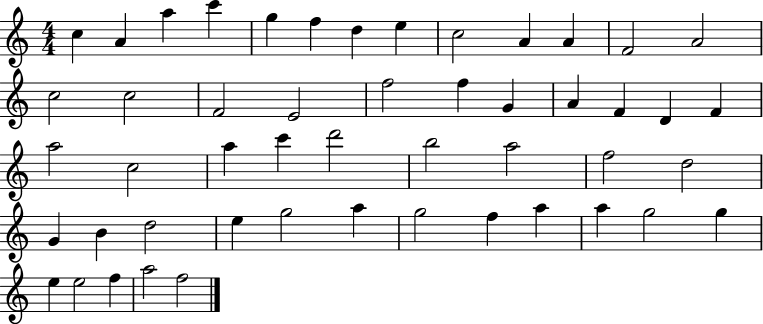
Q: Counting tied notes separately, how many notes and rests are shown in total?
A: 50